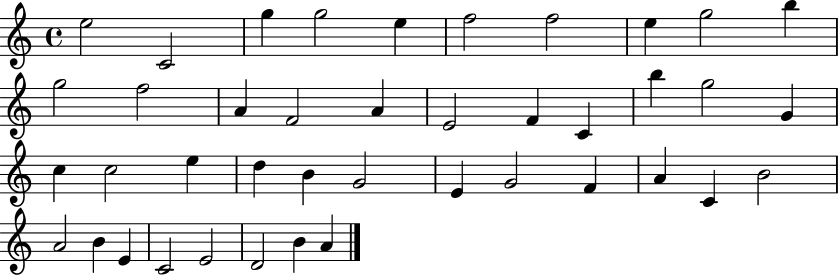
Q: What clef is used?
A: treble